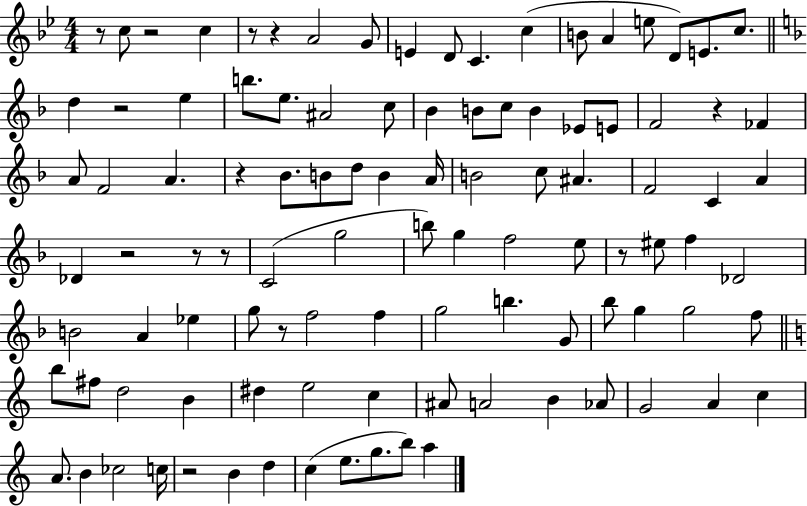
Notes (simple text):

R/e C5/e R/h C5/q R/e R/q A4/h G4/e E4/q D4/e C4/q. C5/q B4/e A4/q E5/e D4/e E4/e. C5/e. D5/q R/h E5/q B5/e. E5/e. A#4/h C5/e Bb4/q B4/e C5/e B4/q Eb4/e E4/e F4/h R/q Fb4/q A4/e F4/h A4/q. R/q Bb4/e. B4/e D5/e B4/q A4/s B4/h C5/e A#4/q. F4/h C4/q A4/q Db4/q R/h R/e R/e C4/h G5/h B5/e G5/q F5/h E5/e R/e E#5/e F5/q Db4/h B4/h A4/q Eb5/q G5/e R/e F5/h F5/q G5/h B5/q. G4/e Bb5/e G5/q G5/h F5/e B5/e F#5/e D5/h B4/q D#5/q E5/h C5/q A#4/e A4/h B4/q Ab4/e G4/h A4/q C5/q A4/e. B4/q Cb5/h C5/s R/h B4/q D5/q C5/q E5/e. G5/e. B5/e A5/q